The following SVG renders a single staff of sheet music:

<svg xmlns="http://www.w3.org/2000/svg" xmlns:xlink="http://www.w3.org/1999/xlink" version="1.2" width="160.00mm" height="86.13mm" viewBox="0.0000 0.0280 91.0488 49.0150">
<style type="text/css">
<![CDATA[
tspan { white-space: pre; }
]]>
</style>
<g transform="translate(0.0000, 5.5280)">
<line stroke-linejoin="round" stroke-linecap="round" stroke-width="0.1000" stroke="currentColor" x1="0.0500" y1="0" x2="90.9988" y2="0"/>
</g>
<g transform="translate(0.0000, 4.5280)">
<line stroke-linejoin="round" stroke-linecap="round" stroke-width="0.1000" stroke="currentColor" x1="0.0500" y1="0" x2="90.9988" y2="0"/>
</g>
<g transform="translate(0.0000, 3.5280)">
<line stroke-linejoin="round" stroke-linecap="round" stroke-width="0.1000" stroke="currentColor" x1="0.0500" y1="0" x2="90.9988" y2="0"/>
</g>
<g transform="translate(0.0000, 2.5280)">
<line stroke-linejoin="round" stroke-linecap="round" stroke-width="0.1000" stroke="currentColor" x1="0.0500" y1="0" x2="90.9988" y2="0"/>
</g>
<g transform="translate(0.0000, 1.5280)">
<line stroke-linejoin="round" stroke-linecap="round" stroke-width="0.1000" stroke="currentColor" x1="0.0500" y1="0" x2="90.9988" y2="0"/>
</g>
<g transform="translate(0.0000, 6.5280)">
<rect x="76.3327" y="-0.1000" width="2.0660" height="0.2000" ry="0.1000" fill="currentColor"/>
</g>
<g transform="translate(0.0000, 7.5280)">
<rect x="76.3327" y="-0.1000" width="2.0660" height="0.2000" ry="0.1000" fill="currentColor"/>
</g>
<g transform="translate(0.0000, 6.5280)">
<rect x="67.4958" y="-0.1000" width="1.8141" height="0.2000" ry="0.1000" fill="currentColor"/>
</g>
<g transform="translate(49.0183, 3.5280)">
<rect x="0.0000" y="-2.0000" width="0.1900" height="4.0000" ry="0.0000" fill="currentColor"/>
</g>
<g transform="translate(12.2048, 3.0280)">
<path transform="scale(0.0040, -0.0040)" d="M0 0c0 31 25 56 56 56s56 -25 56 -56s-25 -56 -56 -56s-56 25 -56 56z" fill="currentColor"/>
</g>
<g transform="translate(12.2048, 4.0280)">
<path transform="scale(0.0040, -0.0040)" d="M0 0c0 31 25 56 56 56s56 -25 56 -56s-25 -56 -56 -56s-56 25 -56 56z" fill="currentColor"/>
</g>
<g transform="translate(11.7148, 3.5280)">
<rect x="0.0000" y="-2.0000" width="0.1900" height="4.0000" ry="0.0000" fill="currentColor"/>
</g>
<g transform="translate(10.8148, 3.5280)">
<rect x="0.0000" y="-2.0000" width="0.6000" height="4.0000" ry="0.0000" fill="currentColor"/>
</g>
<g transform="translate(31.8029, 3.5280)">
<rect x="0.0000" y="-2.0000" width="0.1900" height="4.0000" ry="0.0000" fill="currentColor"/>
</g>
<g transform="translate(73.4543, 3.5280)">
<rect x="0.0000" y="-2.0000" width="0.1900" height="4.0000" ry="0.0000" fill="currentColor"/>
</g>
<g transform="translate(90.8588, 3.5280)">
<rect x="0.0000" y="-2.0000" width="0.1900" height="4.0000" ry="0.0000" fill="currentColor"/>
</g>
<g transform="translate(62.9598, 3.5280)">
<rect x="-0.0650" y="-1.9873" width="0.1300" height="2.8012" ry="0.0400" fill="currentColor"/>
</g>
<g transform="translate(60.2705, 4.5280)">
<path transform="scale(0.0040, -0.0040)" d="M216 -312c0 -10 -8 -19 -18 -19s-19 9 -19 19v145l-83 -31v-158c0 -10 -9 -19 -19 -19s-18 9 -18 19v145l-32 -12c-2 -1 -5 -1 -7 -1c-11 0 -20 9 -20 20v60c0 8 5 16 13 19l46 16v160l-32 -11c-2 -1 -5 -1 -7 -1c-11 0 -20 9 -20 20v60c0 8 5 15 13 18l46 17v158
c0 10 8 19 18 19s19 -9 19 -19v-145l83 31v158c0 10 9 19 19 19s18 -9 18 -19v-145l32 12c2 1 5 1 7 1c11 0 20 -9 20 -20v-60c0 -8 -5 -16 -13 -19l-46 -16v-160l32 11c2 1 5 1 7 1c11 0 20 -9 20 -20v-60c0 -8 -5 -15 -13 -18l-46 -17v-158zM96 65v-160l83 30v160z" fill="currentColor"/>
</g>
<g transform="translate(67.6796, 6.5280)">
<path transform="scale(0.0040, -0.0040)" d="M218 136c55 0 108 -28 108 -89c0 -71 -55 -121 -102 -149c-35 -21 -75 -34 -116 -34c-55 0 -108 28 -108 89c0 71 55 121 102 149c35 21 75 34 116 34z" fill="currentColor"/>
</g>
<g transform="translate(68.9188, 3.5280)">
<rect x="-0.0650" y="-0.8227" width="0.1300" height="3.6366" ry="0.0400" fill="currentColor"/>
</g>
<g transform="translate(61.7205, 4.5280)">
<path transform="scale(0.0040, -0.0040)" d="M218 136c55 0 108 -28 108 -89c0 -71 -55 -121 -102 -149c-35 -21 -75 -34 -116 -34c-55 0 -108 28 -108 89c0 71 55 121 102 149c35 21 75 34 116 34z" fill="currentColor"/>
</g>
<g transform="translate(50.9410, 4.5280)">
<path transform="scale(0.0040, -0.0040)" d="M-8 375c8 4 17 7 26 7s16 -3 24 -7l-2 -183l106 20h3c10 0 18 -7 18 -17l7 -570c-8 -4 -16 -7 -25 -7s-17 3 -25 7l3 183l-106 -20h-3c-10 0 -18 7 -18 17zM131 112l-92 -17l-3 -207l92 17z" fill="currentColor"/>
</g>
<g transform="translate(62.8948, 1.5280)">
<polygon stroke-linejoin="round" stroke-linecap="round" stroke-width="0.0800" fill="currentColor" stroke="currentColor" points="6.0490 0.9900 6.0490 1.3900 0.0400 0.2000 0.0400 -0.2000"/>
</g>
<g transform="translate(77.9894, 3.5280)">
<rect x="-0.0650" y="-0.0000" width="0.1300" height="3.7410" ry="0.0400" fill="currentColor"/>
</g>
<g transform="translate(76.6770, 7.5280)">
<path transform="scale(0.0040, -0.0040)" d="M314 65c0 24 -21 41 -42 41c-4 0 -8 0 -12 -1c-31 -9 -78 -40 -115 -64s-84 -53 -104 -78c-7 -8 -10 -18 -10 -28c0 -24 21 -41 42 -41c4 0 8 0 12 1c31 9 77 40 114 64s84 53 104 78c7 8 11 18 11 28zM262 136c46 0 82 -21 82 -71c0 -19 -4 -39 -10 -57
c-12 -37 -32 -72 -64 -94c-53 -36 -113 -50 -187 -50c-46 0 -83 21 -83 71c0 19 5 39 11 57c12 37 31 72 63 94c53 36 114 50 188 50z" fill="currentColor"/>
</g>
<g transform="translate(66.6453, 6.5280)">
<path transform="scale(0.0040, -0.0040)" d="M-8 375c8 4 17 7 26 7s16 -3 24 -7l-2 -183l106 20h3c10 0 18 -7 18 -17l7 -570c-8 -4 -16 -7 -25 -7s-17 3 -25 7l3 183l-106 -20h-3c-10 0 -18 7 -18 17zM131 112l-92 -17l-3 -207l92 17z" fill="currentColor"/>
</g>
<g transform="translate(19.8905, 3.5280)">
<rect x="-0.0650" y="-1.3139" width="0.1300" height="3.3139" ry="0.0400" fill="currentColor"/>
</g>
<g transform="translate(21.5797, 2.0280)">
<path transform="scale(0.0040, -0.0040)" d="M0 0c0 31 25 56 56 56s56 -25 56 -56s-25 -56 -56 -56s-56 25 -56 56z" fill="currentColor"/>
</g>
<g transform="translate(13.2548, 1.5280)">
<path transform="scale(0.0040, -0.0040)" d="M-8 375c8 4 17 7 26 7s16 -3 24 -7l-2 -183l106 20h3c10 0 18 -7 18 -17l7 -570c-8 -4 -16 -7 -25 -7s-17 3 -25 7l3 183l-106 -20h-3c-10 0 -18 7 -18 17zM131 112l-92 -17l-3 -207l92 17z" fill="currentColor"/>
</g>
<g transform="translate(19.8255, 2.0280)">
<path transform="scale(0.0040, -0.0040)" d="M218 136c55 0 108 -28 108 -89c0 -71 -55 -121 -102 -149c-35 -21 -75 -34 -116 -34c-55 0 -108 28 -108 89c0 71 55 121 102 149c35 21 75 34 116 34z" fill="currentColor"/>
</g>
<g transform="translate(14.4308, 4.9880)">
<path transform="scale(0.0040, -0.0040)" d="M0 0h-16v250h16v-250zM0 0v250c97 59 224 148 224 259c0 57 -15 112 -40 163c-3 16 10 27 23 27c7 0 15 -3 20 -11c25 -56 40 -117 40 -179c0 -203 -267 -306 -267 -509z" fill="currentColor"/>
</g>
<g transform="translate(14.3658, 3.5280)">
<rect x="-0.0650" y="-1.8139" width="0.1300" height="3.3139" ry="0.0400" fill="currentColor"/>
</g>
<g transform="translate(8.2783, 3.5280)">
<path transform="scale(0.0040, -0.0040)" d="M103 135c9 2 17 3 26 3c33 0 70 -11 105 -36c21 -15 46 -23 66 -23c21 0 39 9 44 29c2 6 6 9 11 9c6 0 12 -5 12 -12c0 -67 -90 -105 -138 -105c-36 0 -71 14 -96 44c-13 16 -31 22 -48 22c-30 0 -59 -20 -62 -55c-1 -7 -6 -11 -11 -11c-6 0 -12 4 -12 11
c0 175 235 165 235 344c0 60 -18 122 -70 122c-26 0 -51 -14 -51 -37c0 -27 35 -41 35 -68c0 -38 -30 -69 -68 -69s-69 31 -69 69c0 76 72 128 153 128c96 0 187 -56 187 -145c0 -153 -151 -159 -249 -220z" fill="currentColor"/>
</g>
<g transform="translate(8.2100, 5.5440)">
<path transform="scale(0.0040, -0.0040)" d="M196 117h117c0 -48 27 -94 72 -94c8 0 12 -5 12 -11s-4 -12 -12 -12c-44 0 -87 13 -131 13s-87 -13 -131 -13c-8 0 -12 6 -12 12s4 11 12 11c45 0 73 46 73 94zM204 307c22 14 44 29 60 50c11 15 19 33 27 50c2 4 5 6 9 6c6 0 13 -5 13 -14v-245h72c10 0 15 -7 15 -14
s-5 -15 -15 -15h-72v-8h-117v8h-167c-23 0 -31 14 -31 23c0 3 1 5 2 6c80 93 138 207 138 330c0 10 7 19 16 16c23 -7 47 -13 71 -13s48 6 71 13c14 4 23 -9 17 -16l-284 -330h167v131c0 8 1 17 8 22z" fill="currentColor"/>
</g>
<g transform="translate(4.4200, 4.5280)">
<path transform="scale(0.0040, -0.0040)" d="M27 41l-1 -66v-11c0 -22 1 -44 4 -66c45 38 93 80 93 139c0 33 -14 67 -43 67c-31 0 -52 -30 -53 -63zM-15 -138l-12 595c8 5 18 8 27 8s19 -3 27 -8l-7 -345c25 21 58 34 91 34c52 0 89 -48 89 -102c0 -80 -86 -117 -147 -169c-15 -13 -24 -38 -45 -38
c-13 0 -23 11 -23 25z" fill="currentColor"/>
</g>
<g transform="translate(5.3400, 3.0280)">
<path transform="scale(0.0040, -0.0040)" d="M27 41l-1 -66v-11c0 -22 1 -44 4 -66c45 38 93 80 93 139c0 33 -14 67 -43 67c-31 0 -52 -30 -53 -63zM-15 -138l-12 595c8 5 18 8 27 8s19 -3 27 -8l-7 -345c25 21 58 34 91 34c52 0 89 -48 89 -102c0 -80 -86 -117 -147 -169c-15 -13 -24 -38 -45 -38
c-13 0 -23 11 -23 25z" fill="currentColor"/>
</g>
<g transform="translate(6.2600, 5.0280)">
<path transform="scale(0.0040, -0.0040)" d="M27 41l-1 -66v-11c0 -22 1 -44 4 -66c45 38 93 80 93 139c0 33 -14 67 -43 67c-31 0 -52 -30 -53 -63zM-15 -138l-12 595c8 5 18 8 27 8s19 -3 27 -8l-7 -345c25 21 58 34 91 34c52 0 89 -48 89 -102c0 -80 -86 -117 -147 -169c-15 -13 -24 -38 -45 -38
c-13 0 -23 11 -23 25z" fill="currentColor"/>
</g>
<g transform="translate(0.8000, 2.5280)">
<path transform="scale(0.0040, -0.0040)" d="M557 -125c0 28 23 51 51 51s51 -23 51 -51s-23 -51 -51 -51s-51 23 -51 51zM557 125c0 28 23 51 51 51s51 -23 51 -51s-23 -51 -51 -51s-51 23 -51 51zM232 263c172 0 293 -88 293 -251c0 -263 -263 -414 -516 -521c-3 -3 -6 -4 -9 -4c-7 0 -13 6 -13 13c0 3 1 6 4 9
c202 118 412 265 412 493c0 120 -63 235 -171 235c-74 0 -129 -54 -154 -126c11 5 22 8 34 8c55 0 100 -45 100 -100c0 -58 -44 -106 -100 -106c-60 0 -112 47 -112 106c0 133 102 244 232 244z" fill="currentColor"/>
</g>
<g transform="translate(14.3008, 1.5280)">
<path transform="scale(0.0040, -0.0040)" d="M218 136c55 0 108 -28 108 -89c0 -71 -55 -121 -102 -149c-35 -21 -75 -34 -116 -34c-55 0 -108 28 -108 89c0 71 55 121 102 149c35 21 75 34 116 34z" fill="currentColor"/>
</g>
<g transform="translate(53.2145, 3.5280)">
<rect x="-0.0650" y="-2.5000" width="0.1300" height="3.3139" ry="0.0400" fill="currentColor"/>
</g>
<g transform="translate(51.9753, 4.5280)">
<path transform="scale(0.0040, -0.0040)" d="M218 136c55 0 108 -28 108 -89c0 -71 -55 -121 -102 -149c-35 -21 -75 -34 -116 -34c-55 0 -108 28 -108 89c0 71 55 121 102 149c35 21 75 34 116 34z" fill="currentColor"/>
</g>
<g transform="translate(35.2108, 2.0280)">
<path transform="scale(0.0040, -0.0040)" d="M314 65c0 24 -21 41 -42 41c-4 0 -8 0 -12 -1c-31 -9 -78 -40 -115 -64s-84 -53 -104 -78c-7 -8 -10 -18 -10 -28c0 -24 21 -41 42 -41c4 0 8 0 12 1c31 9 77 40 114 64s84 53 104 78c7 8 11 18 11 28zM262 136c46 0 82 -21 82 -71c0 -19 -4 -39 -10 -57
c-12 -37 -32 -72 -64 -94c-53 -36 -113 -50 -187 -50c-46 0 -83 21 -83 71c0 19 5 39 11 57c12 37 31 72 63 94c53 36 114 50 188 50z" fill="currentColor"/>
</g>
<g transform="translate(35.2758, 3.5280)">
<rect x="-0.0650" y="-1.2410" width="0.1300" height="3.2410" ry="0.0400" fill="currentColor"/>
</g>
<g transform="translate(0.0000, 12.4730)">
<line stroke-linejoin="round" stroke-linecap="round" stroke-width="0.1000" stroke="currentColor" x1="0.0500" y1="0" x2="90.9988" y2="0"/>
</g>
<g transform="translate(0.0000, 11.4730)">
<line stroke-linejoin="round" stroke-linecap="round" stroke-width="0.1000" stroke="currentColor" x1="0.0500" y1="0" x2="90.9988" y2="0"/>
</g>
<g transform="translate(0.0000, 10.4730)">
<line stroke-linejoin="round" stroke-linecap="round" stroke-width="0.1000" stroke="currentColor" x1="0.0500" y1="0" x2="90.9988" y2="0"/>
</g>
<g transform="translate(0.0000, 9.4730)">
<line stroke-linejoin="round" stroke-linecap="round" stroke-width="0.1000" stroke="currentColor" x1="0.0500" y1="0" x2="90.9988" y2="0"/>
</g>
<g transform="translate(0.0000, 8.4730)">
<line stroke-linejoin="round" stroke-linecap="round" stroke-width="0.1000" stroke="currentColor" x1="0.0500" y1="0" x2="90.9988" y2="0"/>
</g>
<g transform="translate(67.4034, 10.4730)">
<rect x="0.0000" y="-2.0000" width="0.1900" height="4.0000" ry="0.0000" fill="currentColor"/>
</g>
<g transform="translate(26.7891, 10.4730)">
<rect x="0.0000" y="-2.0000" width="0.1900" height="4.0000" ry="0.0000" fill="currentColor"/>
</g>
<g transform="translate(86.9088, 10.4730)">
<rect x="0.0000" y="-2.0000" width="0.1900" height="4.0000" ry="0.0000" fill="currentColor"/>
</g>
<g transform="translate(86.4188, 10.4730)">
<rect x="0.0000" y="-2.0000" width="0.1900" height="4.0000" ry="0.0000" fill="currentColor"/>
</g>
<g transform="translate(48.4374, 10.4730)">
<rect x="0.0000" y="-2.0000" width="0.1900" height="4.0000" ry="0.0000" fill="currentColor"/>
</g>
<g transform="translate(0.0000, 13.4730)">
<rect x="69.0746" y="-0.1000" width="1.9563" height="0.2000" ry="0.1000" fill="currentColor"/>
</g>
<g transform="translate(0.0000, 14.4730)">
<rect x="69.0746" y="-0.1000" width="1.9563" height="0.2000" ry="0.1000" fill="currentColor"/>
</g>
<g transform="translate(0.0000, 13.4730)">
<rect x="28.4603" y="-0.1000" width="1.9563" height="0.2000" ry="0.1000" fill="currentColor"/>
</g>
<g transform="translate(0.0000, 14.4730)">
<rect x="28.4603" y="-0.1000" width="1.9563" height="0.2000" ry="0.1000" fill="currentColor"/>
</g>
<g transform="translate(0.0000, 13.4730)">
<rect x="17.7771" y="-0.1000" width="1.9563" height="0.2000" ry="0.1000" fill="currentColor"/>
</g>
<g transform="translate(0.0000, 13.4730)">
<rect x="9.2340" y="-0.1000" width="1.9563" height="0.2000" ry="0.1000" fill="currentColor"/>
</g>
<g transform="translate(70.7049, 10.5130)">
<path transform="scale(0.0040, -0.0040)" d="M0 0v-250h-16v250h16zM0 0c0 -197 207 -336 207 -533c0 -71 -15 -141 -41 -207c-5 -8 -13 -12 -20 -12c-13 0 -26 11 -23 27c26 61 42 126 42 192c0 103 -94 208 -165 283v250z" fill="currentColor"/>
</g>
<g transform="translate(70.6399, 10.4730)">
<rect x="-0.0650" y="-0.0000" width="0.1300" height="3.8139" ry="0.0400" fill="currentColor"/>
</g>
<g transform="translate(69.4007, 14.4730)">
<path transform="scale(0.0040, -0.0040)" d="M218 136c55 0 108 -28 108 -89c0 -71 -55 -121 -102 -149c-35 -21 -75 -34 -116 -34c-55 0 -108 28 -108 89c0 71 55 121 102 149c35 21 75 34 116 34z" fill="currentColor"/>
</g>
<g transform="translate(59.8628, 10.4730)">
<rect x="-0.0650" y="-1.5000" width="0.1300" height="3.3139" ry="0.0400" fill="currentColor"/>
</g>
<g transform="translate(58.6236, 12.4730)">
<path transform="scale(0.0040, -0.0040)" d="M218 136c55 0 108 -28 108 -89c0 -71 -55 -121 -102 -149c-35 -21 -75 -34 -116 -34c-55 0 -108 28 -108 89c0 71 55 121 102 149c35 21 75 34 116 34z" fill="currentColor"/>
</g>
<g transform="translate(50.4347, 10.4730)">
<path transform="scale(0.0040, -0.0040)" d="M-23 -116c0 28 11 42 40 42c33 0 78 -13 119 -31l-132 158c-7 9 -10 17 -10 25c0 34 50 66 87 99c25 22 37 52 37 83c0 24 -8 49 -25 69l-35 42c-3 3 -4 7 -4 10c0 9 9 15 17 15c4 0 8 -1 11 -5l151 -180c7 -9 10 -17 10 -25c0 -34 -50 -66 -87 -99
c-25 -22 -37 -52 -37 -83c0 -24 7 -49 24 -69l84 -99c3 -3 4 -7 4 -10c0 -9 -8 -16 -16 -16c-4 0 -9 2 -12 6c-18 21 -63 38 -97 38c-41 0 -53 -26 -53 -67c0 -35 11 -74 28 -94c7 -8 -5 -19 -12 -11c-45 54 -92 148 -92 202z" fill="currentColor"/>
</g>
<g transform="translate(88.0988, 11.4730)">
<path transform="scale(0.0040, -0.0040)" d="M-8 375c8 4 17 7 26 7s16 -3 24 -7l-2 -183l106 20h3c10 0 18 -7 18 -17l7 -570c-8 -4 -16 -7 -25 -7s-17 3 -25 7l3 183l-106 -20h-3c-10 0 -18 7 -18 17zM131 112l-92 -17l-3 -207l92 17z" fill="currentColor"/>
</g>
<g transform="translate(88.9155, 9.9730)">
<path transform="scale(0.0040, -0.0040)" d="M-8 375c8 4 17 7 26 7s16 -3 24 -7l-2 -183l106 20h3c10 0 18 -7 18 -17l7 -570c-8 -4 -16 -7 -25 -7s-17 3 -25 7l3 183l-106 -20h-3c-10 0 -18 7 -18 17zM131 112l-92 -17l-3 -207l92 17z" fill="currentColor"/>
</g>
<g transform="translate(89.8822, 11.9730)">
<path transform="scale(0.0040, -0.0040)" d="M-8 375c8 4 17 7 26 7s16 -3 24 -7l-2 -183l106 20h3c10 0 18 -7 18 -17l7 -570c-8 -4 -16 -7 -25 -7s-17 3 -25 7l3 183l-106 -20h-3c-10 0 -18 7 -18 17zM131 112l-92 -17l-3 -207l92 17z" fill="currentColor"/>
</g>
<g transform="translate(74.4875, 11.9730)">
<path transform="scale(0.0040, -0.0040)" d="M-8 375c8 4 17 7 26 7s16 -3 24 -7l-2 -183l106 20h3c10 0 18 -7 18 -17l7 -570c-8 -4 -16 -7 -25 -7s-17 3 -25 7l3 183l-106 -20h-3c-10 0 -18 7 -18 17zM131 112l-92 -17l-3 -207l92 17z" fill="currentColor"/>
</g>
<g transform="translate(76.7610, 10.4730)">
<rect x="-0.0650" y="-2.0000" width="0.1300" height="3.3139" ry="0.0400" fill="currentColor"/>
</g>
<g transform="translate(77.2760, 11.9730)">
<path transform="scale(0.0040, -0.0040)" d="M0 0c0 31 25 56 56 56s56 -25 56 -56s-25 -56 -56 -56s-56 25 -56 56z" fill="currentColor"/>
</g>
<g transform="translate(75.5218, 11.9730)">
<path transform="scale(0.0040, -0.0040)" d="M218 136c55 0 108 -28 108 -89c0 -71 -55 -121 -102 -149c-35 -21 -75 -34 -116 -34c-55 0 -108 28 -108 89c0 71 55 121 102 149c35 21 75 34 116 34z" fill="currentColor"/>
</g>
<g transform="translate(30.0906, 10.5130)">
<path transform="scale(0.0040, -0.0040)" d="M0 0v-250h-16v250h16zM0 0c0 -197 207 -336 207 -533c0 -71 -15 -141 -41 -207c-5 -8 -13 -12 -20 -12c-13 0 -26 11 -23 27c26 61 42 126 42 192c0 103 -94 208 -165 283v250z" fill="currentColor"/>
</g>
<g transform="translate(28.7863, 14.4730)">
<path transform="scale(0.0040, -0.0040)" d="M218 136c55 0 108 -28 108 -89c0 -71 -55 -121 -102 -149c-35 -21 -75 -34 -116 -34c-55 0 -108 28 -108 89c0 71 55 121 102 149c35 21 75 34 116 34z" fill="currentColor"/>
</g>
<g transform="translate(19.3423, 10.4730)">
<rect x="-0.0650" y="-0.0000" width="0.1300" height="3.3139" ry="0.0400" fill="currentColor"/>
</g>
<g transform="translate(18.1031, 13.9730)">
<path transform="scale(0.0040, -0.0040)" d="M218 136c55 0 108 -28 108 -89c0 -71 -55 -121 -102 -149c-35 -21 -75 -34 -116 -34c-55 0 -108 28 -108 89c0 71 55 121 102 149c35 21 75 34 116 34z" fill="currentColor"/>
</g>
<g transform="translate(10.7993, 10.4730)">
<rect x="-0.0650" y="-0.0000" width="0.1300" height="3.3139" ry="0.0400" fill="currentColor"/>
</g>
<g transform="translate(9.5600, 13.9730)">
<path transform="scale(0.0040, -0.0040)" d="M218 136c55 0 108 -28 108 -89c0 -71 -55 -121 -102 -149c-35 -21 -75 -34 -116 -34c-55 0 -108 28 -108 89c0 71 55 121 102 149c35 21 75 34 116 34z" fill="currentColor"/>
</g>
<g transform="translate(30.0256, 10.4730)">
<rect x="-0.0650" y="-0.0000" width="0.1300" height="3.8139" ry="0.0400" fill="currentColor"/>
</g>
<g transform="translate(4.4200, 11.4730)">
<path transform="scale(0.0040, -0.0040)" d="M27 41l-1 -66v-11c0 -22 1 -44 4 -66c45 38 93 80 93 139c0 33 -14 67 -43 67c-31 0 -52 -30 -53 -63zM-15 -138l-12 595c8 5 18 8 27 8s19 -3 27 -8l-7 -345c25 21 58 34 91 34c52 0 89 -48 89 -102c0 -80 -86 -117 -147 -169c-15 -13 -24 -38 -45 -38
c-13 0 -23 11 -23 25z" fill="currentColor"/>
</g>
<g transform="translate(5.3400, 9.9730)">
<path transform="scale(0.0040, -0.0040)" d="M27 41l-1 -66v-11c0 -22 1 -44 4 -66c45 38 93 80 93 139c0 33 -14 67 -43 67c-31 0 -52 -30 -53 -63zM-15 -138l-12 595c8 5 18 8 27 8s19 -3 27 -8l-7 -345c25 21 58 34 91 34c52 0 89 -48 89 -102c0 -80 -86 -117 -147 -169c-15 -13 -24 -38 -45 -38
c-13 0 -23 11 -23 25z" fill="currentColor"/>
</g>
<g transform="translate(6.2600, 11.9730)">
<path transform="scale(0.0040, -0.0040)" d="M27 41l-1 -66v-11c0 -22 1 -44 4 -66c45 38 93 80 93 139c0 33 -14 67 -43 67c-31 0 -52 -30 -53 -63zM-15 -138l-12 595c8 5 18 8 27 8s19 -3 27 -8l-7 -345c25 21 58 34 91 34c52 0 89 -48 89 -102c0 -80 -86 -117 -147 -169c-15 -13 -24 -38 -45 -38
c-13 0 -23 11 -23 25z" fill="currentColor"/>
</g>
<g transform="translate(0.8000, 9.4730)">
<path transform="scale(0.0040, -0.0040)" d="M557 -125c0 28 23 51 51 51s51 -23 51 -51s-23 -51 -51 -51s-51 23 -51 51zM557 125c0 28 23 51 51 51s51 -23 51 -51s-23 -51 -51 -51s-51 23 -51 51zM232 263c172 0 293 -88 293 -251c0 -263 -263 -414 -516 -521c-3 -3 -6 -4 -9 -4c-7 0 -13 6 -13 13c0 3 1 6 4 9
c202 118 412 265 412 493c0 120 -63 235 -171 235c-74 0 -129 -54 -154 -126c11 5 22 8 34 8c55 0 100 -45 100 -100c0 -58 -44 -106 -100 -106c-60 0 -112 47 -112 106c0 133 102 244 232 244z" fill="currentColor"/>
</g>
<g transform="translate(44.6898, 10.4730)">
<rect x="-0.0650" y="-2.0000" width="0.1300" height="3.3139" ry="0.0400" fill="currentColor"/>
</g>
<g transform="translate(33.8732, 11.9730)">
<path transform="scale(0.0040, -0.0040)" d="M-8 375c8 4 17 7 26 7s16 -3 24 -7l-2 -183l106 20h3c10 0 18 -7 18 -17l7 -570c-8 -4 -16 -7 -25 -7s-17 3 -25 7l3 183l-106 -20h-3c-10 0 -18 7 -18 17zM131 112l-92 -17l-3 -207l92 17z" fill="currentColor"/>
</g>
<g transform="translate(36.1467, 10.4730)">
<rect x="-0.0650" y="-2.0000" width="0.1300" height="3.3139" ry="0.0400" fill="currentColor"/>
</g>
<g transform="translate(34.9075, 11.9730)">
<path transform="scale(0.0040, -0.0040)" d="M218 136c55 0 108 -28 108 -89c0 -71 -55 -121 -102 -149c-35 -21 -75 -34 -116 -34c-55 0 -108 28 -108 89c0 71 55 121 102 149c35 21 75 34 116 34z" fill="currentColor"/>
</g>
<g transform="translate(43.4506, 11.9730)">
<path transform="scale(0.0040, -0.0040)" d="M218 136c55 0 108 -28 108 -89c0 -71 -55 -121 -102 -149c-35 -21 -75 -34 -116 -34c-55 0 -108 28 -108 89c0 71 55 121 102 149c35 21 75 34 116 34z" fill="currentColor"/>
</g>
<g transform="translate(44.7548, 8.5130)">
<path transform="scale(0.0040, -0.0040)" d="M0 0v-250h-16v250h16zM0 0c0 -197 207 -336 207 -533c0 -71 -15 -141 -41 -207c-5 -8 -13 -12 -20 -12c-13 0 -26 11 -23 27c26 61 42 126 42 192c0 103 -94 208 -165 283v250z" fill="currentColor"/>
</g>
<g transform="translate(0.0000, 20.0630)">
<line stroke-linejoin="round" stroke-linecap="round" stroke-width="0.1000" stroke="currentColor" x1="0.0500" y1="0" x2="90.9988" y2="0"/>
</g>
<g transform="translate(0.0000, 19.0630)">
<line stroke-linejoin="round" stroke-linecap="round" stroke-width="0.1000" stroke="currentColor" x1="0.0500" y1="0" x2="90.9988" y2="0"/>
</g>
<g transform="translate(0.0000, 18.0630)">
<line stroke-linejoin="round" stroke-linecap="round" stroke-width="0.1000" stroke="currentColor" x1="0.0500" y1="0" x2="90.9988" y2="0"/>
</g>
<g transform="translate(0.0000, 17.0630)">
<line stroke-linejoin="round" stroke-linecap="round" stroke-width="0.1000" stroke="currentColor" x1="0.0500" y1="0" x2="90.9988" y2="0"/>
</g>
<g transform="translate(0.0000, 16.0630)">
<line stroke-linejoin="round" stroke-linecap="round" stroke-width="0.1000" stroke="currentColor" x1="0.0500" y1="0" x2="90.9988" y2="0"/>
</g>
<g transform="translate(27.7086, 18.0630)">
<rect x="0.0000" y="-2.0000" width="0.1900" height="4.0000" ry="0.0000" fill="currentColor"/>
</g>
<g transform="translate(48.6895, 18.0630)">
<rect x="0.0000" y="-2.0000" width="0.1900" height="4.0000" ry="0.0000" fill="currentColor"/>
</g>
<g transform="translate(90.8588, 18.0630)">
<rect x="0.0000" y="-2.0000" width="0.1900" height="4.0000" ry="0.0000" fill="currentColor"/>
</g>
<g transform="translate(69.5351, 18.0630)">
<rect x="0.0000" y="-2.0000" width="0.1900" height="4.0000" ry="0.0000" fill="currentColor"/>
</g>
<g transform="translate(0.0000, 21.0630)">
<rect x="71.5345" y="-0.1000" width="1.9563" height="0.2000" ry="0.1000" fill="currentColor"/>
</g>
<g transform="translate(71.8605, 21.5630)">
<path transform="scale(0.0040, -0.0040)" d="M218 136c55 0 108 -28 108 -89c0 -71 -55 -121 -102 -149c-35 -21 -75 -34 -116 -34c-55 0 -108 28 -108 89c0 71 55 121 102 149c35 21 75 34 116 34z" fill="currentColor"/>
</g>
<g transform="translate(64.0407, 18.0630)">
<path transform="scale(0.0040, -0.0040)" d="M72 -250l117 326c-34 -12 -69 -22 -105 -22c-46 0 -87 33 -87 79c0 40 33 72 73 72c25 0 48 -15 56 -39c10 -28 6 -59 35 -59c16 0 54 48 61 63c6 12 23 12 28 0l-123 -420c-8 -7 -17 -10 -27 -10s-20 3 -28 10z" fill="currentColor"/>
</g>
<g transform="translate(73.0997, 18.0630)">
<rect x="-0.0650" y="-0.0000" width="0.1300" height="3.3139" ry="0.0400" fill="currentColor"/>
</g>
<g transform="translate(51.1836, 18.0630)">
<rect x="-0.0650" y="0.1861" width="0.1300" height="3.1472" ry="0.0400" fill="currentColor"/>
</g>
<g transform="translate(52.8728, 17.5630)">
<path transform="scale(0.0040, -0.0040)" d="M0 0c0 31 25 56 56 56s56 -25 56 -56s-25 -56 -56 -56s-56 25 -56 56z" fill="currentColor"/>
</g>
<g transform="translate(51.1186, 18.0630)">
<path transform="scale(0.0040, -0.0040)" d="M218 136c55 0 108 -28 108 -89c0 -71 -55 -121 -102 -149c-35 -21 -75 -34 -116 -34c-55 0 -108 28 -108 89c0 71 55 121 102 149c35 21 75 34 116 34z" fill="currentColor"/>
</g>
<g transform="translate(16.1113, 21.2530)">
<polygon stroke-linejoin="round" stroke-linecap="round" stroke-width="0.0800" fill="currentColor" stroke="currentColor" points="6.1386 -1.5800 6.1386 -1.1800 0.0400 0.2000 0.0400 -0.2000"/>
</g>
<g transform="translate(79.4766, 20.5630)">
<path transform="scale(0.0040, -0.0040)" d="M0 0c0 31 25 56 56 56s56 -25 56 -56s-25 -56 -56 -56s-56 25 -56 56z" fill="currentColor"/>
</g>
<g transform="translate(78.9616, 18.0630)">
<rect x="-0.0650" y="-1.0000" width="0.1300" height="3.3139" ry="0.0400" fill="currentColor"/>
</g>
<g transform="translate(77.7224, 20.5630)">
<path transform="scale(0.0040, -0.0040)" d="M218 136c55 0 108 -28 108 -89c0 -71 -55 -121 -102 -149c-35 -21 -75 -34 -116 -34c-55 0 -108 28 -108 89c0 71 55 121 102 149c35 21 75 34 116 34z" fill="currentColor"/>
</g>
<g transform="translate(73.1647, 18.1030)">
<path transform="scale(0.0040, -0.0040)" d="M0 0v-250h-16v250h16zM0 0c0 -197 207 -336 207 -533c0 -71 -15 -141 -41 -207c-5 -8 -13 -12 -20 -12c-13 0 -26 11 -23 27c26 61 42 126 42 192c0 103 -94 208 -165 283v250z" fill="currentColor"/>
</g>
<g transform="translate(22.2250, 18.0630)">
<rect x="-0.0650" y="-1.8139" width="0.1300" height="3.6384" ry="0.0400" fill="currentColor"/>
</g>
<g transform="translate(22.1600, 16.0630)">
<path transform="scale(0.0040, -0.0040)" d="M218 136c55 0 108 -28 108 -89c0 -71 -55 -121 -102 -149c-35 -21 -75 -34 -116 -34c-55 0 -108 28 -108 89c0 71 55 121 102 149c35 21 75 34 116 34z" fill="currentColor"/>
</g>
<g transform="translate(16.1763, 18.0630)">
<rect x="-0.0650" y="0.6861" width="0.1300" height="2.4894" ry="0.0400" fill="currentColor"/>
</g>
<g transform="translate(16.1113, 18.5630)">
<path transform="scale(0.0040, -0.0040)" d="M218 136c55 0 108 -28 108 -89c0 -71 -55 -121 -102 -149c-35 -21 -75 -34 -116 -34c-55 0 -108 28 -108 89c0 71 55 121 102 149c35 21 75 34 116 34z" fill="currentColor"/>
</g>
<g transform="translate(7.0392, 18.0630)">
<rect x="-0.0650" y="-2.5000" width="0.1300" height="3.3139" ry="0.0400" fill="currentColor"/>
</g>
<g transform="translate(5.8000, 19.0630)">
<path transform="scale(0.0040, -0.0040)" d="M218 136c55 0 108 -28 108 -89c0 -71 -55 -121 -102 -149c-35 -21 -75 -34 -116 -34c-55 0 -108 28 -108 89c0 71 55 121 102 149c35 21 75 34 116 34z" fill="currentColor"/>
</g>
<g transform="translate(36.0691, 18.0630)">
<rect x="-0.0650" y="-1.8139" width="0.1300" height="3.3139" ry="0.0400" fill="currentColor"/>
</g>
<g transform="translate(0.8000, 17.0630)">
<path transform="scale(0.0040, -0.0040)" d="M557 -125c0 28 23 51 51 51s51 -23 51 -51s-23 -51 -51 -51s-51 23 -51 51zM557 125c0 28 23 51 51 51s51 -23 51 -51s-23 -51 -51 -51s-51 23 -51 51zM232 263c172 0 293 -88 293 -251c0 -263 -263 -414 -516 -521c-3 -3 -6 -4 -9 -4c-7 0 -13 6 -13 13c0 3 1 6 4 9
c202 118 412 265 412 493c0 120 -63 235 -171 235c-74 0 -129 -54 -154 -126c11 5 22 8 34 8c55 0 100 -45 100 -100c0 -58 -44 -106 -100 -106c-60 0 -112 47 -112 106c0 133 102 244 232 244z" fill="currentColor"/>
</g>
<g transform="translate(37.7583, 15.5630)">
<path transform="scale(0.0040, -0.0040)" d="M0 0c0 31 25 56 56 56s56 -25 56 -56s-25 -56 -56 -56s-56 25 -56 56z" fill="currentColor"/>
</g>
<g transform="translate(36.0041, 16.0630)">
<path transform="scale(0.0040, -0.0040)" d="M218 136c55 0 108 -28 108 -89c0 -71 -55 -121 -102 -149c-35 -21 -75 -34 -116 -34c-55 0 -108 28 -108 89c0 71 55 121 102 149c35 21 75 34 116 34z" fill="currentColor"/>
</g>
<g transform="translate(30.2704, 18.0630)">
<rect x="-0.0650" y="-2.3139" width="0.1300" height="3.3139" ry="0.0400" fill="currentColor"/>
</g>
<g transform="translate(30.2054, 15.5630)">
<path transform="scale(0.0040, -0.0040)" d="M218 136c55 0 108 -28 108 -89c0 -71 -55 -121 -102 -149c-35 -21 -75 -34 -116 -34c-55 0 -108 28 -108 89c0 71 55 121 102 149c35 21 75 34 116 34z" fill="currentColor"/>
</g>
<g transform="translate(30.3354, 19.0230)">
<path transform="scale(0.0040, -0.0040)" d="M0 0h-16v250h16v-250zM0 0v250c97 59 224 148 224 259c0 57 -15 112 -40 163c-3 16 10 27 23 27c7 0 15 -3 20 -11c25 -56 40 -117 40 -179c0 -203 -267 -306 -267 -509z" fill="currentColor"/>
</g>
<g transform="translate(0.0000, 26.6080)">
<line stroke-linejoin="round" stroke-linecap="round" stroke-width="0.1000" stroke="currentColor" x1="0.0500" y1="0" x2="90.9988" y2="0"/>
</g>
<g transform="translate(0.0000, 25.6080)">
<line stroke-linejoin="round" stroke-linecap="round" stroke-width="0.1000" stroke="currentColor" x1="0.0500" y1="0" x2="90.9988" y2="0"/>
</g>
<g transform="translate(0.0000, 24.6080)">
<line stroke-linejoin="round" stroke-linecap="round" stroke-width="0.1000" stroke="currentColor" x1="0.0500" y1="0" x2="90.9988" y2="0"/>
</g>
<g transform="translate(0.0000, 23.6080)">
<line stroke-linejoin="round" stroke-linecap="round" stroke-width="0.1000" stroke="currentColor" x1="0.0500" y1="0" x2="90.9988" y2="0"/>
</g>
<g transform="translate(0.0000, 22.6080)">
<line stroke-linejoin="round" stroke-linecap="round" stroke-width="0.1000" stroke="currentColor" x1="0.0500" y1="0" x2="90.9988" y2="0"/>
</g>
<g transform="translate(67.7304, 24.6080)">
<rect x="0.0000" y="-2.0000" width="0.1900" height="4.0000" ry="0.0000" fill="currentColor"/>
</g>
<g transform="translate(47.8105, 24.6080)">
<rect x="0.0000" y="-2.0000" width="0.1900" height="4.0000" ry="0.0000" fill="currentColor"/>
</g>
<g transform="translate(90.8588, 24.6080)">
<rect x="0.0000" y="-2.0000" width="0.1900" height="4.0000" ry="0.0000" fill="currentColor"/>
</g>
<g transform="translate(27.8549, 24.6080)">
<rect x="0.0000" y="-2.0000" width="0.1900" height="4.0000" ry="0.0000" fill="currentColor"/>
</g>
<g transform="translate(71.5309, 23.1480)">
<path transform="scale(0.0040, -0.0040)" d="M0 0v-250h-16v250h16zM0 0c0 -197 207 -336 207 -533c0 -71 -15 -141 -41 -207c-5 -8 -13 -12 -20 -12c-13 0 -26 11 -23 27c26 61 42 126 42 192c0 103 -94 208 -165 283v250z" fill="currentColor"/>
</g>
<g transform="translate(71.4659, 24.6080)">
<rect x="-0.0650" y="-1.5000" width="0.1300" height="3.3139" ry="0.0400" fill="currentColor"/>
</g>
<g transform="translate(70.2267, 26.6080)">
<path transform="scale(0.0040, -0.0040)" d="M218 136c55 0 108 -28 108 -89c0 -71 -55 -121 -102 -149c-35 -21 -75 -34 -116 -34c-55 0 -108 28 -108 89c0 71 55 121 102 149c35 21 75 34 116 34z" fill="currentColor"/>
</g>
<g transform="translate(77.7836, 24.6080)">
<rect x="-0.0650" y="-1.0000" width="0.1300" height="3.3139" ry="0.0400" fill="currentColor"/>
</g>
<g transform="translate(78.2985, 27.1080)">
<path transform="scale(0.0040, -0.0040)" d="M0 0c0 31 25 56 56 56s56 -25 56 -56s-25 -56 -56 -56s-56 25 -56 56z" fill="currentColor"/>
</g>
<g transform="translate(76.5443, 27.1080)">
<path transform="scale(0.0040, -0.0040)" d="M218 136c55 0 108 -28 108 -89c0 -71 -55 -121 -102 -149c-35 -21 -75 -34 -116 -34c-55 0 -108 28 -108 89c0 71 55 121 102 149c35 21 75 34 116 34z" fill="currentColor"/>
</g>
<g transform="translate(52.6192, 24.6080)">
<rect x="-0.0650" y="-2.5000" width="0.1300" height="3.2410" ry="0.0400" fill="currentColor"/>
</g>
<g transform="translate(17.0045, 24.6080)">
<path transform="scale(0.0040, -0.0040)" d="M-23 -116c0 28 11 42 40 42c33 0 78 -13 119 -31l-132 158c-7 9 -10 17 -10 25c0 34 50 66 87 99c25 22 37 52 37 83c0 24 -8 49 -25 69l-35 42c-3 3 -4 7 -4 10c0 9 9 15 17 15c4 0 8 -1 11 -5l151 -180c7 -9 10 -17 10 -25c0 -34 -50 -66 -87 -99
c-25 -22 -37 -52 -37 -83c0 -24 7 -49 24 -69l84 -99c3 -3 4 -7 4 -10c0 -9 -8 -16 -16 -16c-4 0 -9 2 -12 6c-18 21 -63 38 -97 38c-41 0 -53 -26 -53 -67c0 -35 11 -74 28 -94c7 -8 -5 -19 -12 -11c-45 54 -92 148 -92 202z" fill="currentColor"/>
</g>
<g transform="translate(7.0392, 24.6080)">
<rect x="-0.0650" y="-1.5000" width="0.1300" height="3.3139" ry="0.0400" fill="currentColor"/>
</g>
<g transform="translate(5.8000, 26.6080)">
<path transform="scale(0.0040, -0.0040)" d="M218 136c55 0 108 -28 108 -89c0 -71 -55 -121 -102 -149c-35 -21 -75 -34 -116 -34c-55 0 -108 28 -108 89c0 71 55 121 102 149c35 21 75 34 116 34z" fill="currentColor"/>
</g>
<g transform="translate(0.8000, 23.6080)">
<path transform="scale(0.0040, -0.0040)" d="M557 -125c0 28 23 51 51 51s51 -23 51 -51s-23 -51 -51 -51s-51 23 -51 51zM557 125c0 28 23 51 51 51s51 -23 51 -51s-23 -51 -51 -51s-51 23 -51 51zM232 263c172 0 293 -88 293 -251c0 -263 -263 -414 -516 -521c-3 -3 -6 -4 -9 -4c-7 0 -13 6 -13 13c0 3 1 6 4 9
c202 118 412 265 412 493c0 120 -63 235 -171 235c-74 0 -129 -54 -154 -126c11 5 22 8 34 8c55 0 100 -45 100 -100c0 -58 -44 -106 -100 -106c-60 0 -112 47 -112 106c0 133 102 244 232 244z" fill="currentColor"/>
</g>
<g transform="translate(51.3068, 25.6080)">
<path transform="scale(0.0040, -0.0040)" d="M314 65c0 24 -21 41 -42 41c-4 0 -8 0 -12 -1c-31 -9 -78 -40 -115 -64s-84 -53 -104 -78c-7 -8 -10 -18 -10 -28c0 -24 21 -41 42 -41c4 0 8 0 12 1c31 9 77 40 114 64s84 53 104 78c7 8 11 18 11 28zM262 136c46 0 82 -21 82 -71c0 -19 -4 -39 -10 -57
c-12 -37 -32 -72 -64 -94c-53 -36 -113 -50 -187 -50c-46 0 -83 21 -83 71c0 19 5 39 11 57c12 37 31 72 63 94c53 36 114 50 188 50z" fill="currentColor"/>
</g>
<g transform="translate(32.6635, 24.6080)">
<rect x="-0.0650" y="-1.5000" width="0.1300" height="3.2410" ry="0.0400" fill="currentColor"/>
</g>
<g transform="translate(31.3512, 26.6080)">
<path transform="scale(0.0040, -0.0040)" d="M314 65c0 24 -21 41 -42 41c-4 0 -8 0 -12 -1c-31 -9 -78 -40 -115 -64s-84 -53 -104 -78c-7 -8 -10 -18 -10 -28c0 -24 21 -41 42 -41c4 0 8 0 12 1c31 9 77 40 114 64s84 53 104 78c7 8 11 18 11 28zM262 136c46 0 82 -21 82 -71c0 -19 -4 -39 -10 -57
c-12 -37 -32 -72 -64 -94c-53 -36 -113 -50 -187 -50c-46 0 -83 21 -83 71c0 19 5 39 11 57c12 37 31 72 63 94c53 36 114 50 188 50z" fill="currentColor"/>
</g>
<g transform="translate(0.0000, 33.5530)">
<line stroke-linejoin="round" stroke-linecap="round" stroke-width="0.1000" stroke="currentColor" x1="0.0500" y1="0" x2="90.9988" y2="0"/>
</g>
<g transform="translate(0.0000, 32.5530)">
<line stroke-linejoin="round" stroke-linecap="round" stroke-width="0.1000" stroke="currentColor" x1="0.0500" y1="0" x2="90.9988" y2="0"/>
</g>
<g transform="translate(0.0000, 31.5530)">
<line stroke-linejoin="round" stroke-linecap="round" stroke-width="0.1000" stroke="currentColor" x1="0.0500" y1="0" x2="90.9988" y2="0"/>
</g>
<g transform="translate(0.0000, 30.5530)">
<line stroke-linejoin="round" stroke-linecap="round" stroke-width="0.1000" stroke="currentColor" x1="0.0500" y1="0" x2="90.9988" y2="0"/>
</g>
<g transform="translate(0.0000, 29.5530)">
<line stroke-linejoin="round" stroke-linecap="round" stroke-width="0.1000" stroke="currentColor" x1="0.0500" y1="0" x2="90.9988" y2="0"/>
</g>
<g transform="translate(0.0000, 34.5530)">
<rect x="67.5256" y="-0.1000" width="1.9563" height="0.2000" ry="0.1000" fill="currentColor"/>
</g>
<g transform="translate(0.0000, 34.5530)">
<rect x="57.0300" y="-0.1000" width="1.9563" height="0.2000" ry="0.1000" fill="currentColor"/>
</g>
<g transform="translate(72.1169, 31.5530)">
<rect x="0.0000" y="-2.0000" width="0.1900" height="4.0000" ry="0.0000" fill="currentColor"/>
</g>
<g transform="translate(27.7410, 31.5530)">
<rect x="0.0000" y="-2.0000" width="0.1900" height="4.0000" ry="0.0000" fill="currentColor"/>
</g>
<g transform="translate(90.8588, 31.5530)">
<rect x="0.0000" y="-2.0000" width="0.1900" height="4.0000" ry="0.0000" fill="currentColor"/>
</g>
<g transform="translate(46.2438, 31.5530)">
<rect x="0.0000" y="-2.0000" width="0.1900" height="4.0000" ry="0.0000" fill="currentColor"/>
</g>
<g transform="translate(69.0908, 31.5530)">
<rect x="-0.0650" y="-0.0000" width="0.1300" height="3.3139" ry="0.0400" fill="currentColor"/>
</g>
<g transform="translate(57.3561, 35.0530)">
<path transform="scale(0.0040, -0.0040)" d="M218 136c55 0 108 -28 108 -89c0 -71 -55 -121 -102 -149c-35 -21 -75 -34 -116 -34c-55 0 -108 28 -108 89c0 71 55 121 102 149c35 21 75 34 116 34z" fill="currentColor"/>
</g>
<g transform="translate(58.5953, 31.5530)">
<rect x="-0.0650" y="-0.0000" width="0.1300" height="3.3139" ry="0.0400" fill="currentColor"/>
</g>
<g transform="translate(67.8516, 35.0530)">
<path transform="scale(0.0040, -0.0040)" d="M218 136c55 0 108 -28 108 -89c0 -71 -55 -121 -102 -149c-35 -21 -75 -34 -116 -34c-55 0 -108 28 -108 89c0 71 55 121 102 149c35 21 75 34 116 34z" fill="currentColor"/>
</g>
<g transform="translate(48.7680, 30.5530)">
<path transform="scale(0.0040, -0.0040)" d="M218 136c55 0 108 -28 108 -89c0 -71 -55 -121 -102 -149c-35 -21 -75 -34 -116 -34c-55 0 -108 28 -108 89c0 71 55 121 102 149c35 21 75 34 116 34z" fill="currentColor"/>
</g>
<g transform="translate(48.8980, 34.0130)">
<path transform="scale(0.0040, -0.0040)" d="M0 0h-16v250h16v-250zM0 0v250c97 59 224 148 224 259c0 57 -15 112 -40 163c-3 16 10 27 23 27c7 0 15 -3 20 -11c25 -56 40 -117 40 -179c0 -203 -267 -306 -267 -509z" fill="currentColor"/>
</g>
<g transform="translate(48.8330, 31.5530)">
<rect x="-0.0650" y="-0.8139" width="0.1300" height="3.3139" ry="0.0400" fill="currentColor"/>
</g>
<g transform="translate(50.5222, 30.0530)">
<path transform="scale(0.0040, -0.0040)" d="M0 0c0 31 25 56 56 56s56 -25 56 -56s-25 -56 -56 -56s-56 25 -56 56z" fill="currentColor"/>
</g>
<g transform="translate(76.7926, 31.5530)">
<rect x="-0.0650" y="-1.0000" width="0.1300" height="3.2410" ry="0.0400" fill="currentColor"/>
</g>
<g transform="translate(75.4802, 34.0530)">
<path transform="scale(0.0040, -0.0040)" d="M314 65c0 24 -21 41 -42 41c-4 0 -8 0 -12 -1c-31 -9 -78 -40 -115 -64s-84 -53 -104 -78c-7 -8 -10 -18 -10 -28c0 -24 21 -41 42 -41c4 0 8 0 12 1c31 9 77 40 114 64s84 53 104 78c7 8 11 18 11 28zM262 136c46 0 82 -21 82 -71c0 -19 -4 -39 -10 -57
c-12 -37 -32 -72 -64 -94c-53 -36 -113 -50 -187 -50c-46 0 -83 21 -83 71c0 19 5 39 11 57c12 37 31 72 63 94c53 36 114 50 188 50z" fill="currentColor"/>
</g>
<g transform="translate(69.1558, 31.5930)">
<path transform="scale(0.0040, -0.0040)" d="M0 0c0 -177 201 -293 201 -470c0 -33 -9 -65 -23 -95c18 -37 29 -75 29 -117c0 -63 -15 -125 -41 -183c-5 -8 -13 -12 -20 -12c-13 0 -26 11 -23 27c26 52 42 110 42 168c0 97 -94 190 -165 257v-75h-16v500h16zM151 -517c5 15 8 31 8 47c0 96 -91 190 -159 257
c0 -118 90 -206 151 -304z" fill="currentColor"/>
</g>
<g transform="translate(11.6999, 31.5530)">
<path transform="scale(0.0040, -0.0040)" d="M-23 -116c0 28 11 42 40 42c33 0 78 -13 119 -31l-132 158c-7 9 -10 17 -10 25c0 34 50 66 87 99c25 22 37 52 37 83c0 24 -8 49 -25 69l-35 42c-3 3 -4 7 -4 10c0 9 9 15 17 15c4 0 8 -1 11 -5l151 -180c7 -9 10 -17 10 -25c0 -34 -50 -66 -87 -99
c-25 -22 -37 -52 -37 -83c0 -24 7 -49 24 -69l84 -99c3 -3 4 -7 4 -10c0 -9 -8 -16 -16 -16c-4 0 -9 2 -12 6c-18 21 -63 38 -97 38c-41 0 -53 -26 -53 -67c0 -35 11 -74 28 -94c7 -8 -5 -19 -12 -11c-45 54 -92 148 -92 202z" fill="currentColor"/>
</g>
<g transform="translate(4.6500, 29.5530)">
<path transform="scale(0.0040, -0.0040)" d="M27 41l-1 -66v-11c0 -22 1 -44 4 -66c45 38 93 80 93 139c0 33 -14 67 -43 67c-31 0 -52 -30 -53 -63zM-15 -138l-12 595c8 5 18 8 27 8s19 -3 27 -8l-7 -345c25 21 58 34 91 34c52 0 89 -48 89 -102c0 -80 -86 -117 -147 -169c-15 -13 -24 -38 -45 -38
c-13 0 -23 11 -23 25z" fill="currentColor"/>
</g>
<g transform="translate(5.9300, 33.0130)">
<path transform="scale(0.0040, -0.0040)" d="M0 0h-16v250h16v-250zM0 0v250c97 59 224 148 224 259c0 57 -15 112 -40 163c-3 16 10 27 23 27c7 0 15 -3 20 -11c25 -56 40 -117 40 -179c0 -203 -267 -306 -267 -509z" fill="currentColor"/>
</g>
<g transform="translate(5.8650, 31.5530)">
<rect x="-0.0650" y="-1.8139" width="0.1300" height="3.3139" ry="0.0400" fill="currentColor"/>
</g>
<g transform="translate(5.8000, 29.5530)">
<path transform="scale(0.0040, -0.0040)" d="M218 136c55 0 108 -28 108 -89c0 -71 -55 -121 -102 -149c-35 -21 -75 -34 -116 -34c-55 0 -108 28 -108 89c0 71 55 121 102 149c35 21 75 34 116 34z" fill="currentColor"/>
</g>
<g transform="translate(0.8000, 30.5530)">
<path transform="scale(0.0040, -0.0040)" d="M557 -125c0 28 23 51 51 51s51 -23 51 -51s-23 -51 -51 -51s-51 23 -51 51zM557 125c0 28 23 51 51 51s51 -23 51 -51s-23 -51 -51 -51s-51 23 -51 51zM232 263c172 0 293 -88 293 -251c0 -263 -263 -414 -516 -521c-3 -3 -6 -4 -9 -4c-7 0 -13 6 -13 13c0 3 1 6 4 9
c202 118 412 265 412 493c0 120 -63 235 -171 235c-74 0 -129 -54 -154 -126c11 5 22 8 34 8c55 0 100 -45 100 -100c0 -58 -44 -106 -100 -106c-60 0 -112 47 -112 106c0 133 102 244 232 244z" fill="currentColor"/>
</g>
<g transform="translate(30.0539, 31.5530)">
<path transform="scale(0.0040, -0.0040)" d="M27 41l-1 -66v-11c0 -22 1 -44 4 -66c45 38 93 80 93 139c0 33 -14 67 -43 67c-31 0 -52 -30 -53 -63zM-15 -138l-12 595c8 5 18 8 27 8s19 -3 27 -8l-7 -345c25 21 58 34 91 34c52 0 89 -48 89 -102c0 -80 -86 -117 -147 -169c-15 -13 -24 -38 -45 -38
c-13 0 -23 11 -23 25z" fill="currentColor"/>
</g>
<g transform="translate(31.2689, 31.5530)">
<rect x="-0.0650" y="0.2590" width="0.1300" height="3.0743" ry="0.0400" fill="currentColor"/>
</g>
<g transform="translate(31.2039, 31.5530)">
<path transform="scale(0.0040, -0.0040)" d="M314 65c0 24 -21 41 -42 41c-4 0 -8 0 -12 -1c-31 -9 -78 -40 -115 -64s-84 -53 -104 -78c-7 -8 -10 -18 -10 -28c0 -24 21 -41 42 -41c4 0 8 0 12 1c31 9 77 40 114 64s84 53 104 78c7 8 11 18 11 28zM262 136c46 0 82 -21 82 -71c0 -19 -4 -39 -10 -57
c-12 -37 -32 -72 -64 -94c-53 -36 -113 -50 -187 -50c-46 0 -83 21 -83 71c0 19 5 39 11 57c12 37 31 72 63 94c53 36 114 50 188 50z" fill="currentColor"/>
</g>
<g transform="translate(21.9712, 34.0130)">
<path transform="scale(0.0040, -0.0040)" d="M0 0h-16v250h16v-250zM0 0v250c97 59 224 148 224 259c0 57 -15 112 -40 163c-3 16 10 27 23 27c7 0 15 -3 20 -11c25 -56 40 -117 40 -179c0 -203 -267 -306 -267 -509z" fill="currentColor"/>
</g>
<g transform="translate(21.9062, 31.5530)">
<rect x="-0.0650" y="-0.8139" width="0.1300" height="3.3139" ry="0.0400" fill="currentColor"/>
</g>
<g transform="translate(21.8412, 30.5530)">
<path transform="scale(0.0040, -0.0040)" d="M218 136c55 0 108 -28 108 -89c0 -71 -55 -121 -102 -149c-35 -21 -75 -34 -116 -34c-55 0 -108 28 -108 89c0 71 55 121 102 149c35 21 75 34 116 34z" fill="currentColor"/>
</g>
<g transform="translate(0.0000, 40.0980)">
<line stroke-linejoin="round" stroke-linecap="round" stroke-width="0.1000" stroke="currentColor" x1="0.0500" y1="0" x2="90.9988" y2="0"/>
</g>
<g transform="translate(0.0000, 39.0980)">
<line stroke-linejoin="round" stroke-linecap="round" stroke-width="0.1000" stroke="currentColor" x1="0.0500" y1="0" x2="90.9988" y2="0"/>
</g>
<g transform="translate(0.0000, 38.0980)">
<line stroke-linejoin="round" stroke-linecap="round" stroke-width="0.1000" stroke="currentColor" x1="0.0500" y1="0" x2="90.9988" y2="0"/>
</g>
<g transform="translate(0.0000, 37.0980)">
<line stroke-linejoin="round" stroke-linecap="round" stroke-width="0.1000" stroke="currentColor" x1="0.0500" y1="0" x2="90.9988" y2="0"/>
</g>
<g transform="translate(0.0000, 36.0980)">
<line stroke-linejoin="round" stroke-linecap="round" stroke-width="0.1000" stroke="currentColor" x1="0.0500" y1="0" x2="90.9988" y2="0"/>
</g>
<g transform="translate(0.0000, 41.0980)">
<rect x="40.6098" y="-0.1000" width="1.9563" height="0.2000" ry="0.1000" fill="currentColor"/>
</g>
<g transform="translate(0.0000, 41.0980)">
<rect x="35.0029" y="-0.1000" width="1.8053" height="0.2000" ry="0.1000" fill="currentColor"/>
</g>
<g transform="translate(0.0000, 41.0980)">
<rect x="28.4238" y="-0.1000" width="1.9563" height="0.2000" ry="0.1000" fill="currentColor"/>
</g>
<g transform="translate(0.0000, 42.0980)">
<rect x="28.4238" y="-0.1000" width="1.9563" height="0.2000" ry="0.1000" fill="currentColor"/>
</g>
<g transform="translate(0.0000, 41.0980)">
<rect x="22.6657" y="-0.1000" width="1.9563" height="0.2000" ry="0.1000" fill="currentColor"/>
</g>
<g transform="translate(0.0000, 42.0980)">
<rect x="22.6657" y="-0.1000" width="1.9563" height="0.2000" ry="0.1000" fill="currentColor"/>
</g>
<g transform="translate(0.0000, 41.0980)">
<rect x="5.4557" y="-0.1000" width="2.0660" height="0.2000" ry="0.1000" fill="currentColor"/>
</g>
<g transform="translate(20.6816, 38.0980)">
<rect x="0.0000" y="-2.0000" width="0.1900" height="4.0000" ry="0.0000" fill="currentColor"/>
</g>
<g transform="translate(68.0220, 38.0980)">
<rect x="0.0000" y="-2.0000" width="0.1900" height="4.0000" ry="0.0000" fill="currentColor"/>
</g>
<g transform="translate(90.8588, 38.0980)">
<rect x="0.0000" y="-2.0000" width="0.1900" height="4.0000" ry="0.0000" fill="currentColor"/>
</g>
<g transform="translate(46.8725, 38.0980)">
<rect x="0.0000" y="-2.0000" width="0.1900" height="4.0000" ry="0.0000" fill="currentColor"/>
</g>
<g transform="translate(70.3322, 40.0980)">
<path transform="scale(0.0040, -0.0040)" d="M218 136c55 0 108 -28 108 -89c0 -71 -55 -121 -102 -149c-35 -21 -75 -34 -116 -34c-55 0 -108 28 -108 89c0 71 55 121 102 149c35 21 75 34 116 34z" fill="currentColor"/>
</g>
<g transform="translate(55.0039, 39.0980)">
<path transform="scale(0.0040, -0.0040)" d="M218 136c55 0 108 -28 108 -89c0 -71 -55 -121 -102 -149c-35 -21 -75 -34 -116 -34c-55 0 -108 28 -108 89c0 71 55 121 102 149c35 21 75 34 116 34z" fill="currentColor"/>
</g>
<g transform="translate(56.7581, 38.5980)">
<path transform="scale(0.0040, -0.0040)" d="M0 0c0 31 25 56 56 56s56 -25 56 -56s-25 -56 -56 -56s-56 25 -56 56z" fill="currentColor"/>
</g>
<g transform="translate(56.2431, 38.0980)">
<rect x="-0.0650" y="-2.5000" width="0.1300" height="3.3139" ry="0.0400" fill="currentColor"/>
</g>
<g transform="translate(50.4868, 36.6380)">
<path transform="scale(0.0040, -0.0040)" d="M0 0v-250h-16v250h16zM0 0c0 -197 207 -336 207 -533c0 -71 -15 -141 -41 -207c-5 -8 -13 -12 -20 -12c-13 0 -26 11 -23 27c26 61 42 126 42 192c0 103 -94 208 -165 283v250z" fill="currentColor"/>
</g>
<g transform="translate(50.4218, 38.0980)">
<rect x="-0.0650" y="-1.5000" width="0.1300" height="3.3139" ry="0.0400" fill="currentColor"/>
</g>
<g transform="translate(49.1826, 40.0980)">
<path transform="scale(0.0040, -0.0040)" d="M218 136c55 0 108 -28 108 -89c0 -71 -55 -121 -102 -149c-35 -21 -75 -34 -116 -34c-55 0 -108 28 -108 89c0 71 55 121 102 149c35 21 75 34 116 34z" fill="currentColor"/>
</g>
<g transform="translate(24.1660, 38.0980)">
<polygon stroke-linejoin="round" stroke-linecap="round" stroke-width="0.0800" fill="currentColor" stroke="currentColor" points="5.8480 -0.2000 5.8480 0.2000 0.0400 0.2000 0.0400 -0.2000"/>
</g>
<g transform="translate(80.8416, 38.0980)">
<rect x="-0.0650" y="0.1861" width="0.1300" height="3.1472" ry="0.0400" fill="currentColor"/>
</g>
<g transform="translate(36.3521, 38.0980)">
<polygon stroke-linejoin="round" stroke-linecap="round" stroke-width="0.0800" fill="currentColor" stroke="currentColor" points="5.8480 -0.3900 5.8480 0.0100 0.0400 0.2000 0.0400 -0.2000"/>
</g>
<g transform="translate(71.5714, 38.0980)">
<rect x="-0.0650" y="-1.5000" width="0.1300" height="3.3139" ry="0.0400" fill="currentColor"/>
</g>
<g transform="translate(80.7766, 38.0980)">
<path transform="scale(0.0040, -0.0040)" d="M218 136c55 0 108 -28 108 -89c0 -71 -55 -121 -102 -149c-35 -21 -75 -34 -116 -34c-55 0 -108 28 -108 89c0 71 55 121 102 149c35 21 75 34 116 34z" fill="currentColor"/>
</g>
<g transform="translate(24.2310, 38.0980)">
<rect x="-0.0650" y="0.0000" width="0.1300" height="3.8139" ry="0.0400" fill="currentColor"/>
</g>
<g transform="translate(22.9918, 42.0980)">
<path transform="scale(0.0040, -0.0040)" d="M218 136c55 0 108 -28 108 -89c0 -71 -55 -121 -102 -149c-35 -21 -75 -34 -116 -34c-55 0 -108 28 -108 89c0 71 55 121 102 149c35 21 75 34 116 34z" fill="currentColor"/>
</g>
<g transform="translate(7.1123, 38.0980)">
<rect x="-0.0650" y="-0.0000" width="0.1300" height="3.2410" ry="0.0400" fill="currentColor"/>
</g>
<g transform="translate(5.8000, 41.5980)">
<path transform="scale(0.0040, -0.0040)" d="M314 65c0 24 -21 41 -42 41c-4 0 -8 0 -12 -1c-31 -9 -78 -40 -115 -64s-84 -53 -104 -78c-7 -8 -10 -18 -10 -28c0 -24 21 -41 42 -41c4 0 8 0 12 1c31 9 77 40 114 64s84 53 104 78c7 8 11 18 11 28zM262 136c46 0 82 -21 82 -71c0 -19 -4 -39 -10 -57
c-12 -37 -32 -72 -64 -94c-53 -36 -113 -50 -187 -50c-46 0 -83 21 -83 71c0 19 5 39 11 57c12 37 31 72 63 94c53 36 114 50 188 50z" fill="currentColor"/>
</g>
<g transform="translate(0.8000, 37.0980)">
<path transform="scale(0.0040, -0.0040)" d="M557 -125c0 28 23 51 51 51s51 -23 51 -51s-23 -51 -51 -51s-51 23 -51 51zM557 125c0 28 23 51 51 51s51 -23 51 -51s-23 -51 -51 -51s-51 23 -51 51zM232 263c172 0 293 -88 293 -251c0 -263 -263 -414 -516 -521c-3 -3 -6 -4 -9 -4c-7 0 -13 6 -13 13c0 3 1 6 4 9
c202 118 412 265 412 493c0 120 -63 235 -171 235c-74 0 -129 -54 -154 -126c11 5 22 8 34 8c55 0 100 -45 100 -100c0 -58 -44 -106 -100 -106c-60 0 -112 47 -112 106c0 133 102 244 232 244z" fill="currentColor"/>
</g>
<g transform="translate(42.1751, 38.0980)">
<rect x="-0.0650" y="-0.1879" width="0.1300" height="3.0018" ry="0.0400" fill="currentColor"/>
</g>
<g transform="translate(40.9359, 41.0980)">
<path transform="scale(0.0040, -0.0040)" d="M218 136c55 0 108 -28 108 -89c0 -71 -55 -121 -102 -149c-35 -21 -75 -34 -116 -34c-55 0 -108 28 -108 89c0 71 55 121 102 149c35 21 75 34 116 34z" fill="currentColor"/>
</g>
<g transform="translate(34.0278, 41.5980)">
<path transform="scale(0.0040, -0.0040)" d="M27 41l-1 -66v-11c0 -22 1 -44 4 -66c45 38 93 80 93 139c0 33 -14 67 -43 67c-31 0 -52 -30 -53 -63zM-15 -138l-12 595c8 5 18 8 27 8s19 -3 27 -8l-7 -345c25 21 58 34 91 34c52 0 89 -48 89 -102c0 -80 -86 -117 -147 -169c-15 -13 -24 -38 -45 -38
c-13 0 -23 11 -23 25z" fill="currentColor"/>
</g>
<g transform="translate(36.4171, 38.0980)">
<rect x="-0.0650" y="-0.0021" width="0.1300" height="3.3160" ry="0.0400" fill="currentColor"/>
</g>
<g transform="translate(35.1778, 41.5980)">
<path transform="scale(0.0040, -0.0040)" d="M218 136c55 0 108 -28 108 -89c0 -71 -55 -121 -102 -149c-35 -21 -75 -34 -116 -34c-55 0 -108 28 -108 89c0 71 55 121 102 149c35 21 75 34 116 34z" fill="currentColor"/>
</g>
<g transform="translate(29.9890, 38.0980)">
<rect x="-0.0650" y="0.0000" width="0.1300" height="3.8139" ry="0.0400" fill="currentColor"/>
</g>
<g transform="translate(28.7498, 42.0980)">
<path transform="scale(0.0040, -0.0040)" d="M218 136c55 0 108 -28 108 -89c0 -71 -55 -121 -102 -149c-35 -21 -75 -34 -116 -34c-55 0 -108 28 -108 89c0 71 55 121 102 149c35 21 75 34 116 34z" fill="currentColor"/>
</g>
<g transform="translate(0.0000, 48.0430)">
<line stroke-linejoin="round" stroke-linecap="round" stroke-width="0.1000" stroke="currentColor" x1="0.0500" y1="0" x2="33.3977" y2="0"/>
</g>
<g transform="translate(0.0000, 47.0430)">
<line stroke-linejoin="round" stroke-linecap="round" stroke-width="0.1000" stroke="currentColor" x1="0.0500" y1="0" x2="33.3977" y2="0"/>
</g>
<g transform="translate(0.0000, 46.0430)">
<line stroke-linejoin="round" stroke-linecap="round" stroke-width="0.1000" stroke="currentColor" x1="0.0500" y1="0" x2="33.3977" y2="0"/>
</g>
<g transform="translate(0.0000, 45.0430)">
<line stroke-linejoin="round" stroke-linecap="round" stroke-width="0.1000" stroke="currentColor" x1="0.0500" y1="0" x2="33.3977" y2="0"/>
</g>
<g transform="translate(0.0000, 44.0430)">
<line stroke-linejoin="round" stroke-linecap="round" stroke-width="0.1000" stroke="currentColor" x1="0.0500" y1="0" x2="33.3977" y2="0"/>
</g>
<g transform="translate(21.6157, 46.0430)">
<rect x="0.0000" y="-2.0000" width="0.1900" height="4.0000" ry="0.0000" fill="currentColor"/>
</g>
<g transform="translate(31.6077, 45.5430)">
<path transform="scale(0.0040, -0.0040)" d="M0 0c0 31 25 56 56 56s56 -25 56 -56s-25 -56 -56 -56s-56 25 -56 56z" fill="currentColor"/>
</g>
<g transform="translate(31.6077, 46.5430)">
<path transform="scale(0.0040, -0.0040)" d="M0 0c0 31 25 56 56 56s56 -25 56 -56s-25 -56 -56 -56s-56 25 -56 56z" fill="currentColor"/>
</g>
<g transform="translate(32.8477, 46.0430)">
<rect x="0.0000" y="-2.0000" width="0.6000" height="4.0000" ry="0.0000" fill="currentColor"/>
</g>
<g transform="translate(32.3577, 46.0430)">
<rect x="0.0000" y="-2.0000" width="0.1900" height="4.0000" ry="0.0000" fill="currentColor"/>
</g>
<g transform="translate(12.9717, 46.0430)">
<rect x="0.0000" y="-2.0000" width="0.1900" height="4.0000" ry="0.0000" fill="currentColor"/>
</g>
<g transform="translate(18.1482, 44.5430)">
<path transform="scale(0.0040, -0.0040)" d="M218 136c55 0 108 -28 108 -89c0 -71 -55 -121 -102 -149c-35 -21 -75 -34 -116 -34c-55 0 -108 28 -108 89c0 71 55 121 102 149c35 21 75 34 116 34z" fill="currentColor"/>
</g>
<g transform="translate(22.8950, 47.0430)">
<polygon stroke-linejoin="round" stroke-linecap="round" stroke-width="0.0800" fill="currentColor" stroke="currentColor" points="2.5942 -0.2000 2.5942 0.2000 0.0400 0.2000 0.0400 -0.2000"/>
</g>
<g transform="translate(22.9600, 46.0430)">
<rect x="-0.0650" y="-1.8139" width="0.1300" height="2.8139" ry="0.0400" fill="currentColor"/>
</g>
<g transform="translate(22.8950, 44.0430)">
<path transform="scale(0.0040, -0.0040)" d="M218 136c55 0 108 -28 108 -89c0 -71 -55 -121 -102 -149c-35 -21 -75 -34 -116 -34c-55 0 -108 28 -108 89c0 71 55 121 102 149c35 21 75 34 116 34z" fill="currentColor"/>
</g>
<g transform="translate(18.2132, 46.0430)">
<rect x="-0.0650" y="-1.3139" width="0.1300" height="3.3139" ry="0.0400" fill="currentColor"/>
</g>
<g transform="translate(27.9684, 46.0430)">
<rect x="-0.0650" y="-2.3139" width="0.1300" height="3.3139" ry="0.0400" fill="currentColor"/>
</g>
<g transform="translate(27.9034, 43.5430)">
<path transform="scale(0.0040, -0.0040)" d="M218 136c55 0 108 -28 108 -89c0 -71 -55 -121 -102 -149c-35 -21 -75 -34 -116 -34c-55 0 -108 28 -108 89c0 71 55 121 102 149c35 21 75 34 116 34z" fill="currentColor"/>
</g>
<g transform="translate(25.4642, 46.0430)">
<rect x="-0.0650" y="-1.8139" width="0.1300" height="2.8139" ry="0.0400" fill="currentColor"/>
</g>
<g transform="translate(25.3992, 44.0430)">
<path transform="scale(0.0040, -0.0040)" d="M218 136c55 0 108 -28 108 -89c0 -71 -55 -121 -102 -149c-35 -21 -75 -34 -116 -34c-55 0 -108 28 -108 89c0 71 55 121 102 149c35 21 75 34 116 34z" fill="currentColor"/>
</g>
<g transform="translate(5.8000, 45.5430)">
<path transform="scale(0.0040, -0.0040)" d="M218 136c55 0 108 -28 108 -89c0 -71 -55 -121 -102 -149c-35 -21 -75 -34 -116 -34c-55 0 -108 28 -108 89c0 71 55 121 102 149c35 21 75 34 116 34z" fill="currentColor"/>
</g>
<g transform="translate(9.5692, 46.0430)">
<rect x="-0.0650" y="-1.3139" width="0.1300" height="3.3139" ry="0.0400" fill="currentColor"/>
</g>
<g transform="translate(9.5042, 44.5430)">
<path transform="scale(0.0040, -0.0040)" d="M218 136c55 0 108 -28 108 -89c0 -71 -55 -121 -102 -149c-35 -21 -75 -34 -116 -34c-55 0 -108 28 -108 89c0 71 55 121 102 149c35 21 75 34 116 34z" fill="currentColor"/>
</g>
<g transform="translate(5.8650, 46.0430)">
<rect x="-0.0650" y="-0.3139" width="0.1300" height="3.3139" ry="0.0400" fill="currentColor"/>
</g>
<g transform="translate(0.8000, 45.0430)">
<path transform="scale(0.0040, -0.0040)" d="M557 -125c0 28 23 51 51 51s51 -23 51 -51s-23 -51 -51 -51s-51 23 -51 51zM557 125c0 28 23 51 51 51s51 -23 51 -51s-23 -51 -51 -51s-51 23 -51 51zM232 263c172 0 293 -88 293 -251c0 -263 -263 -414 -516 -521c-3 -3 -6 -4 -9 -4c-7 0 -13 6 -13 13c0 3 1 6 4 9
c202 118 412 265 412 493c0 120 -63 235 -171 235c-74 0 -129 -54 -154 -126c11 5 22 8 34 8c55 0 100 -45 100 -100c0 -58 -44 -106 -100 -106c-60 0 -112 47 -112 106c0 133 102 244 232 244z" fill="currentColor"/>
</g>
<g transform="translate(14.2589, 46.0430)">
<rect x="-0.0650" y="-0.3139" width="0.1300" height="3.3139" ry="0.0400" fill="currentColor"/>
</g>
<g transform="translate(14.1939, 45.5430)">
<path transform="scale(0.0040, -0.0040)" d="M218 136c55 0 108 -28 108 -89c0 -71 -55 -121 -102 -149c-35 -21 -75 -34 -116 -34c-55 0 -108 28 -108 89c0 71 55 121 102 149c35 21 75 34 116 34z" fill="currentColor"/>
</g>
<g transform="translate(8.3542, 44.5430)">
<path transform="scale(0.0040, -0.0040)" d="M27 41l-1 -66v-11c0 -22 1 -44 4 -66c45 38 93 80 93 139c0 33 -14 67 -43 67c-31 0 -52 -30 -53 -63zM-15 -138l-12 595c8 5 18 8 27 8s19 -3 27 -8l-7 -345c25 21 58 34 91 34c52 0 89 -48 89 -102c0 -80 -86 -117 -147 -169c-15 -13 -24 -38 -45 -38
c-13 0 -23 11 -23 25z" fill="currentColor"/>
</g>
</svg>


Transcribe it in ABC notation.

X:1
T:
M:2/4
L:1/8
K:Eb clef=bass
|: =A, G,3 | G,4 | =B,,2 ^B,, =E,, | C,,4 |
D,,2 D,,2 | C,, =A,,2 =A,, | z2 G,,2 | C,, =A,,3 ||
K:C clef=bass
B,,2 C, A, | B, A,3 | D,3 z | D,, F,,3 |
G,,2 z2 | G,,4 | B,,4 | G,, F,,3 |
_A, z2 F, | _D,4 | F,3/2 D,,2 D,,/2 | F,,4 |
D,,4 | C,, C,, _D,, E,, | G,, B,,3 | G,,2 D,2 |
E,2 _G,2 | E,2 G,2 | A, A, B,2 :|